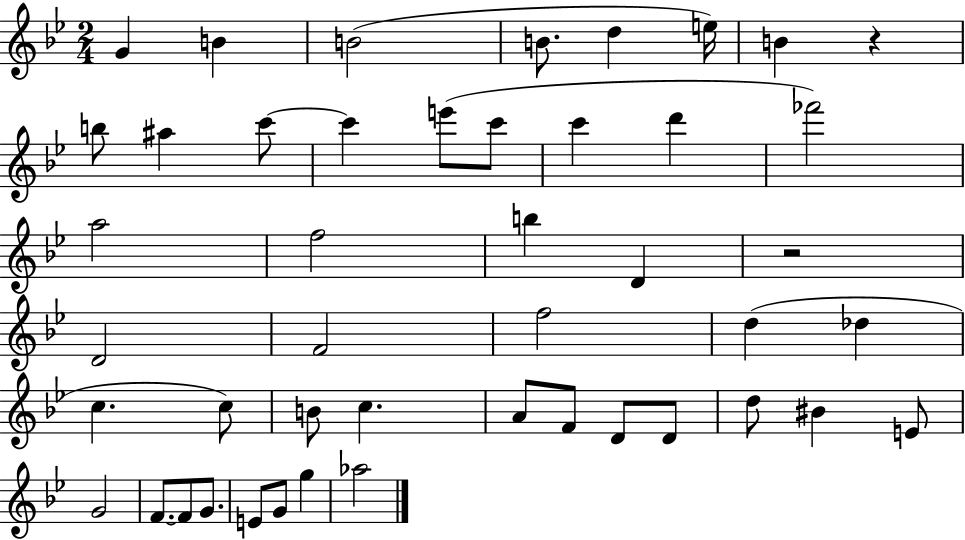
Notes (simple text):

G4/q B4/q B4/h B4/e. D5/q E5/s B4/q R/q B5/e A#5/q C6/e C6/q E6/e C6/e C6/q D6/q Fb6/h A5/h F5/h B5/q D4/q R/h D4/h F4/h F5/h D5/q Db5/q C5/q. C5/e B4/e C5/q. A4/e F4/e D4/e D4/e D5/e B#4/q E4/e G4/h F4/e. F4/e G4/e. E4/e G4/e G5/q Ab5/h